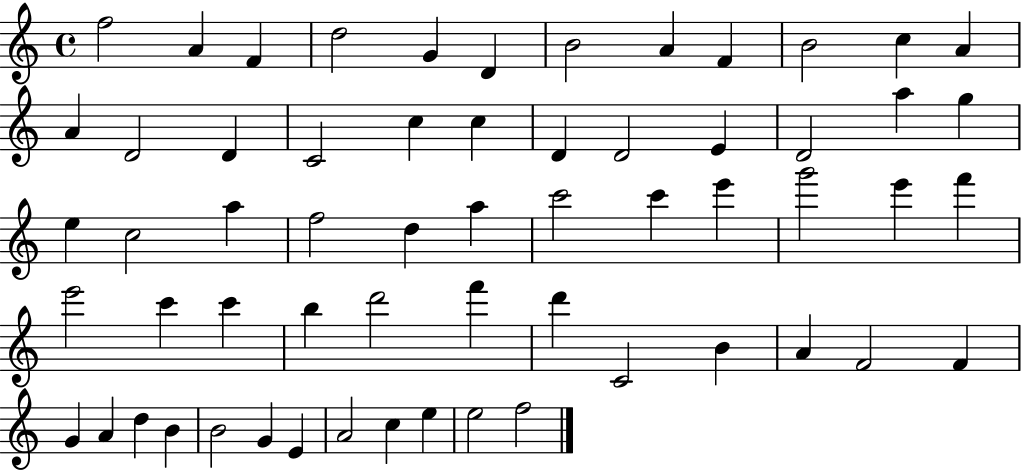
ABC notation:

X:1
T:
M:C
L:1/8
K:C
f4 A2 F2 | d4 G2 D2 | B4 A2 F2 | B4 c2 A2 |
A2 D4 D2 | C4 c2 c2 | D2 D4 E2 | D4 a2 g2 |
e2 c4 a2 | f4 d2 a2 | c'4 c'2 e'2 | g'4 e'2 f'2 |
e'4 c'2 c'2 | b2 d'4 f'2 | d'2 C4 B2 | A2 F4 F2 |
G2 A2 d2 B2 | B4 G2 E2 | A4 c2 e2 | e4 f4 |]